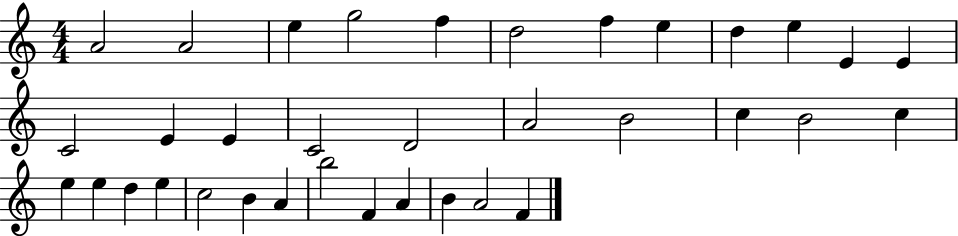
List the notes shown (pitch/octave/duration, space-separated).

A4/h A4/h E5/q G5/h F5/q D5/h F5/q E5/q D5/q E5/q E4/q E4/q C4/h E4/q E4/q C4/h D4/h A4/h B4/h C5/q B4/h C5/q E5/q E5/q D5/q E5/q C5/h B4/q A4/q B5/h F4/q A4/q B4/q A4/h F4/q